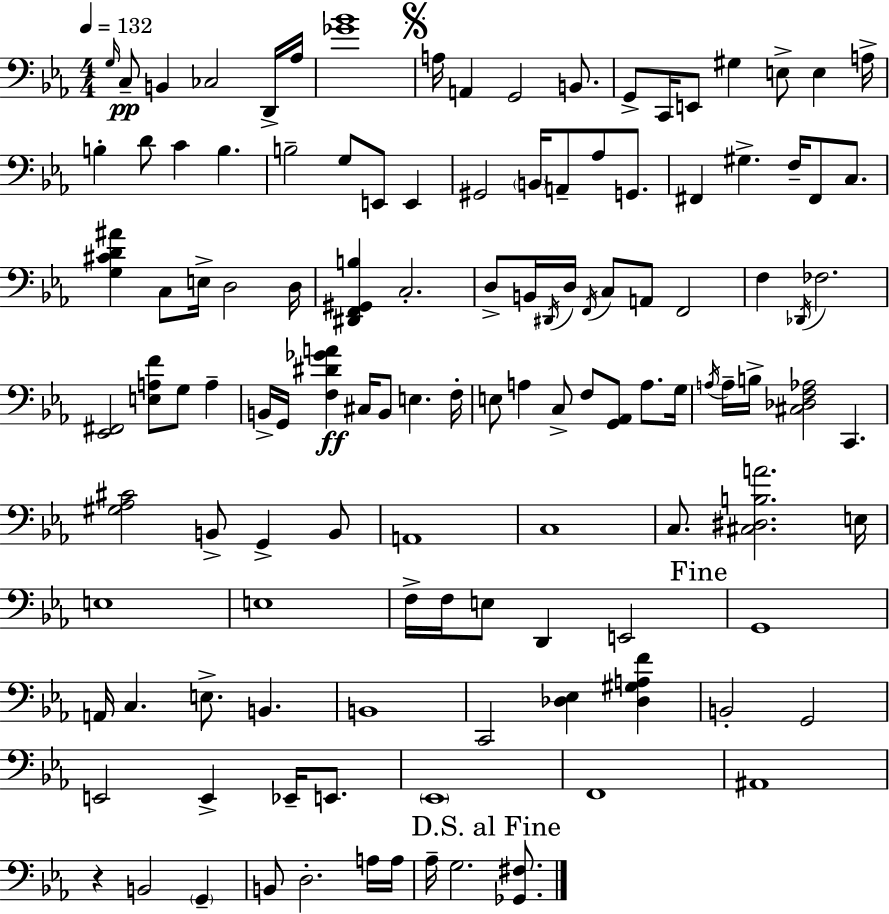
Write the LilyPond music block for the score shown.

{
  \clef bass
  \numericTimeSignature
  \time 4/4
  \key ees \major
  \tempo 4 = 132
  \grace { g16 }\pp c8-- b,4 ces2 d,16-> aes16 | <ges' bes'>1 | \mark \markup { \musicglyph "scripts.segno" } a16 a,4 g,2 b,8. | g,8-> c,16 e,8 gis4 e8-> e4 a16-> | \break b4-. d'8 c'4 b4. | b2-- g8 e,8 e,4 | gis,2 \parenthesize b,16 a,8-- aes8 g,8. | fis,4 gis4.-> f16-- fis,8 c8. | \break <g cis' d' ais'>4 c8 e16-> d2 d16 | <dis, f, gis, b>4 c2.-. | d8-> b,16 \acciaccatura { dis,16 } d16 \acciaccatura { f,16 } c8 a,8 f,2 | f4 \acciaccatura { des,16 } fes2. | \break <ees, fis,>2 <e a f'>8 g8 a4-- | b,16-> g,16 <f dis' ges' a'>4\ff cis16 b,8 e4. f16-. | e8 a4 c8-> f8 <g, aes,>8 a8. g16 | \acciaccatura { a16 } a16-- b16-> <cis des f aes>2 c,4. | \break <gis aes cis'>2 b,8-> g,4-> b,8 | a,1 | c1 | c8. <cis dis b a'>2. e16 | \break e1 | e1 | f16-> f16 e8 d,4 e,2 | \once \override Score.RehearsalMark.break-visibility = #begin-of-line-invisible \once \override Score.RehearsalMark.self-alignment-X = #RIGHT \mark "Fine" g,1 | \break a,16 c4. e8.-> b,4. | b,1 | c,2 <des ees>4 <des gis a f'>4 | b,2-. g,2 | \break e,2 e,4-> ees,16-- e,8. | \parenthesize ees,1 | f,1 | ais,1 | \break r4 b,2 \parenthesize g,4-- | b,8 d2.-. a16 a16 | aes16-- g2. <ges, fis>8. | \once \override Score.RehearsalMark.break-visibility = #begin-of-line-invisible \once \override Score.RehearsalMark.self-alignment-X = #RIGHT \mark "D.S. al Fine" \bar "|."
}